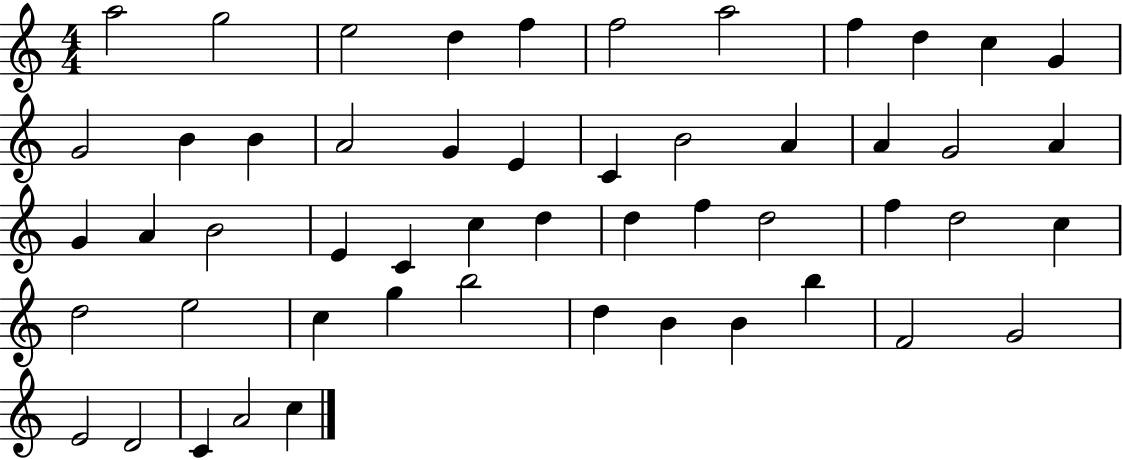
{
  \clef treble
  \numericTimeSignature
  \time 4/4
  \key c \major
  a''2 g''2 | e''2 d''4 f''4 | f''2 a''2 | f''4 d''4 c''4 g'4 | \break g'2 b'4 b'4 | a'2 g'4 e'4 | c'4 b'2 a'4 | a'4 g'2 a'4 | \break g'4 a'4 b'2 | e'4 c'4 c''4 d''4 | d''4 f''4 d''2 | f''4 d''2 c''4 | \break d''2 e''2 | c''4 g''4 b''2 | d''4 b'4 b'4 b''4 | f'2 g'2 | \break e'2 d'2 | c'4 a'2 c''4 | \bar "|."
}